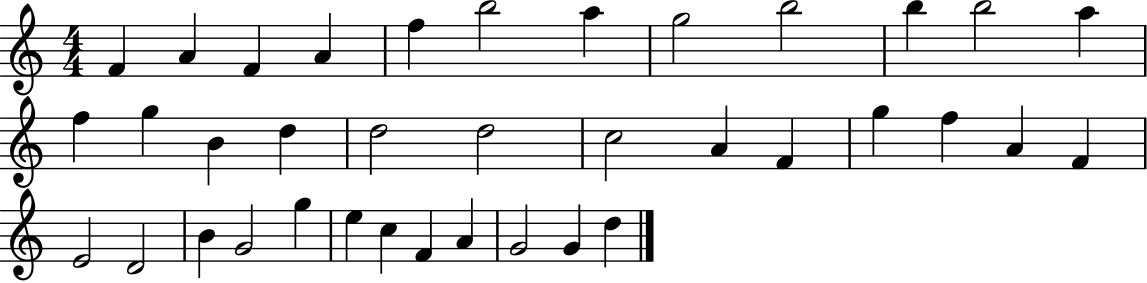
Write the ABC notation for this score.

X:1
T:
M:4/4
L:1/8
K:C
F2 A2 F2 A2 | f2 b4 a2 | g4 b4 | b2 b4 a2 |
f2 g2 B2 d2 | d4 d4 | c4 A2 F2 | g2 f2 A2 F2 |
E4 D4 | B2 G4 g2 | e2 c2 F2 A2 | G4 G2 d2 |]